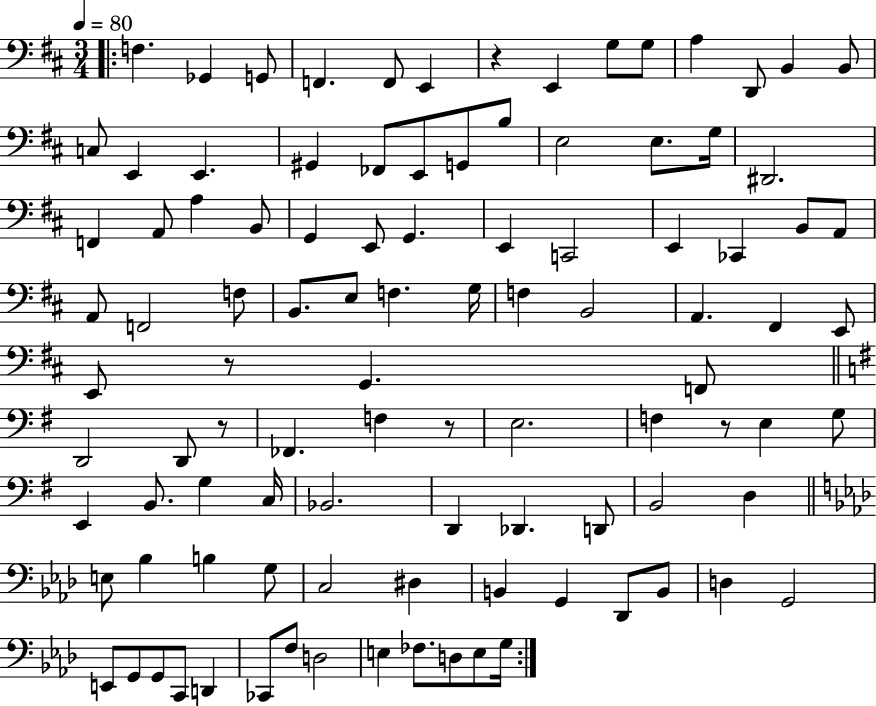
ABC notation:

X:1
T:
M:3/4
L:1/8
Q:1/4=80
K:D clef=bass
|: =F,3 _G,,2 =G,, | =F,,3 =F,, E,,2 | z2 E,,2 G, G, | A,2 D,, B,,2 B,, |
=C, E,,2 E,,3 | ^G,,2 _F,, E,, =G,, B, | E,4 E,3/2 G,/2 | ^D,,6 |
=F,,2 A,, A,2 B,, | G,,2 E,, G,,3 | E,,2 =C,,4 | E,,2 _C,,2 B,, A,, |
A,, =F,,4 =F, | B,,3/2 E, =F,3 G,/2 | =F,2 B,,4 | A,,3 F,,2 E,, |
E,, z G,,3 =F,, ||
K:G clef=bass
D,,4 D,, z | _F,,3 =F,2 z | E,6 | =F,2 z E,2 G, |
E,,2 B,,3/2 G,2 C,/2 | _B,,6 | D,,2 _D,,3 =D,, | B,,4 D,2 ||
K:Ab clef=bass
=E, B,2 =B,2 G, | C,4 ^D,2 | =B,,2 G,,2 D,, =B,, | =D,2 G,,4 |
=E,, G,, G,, C,, =D,,2 | _C,, F, =D,4 | =E,2 _F,3/2 =D, =E, G,/2 :|